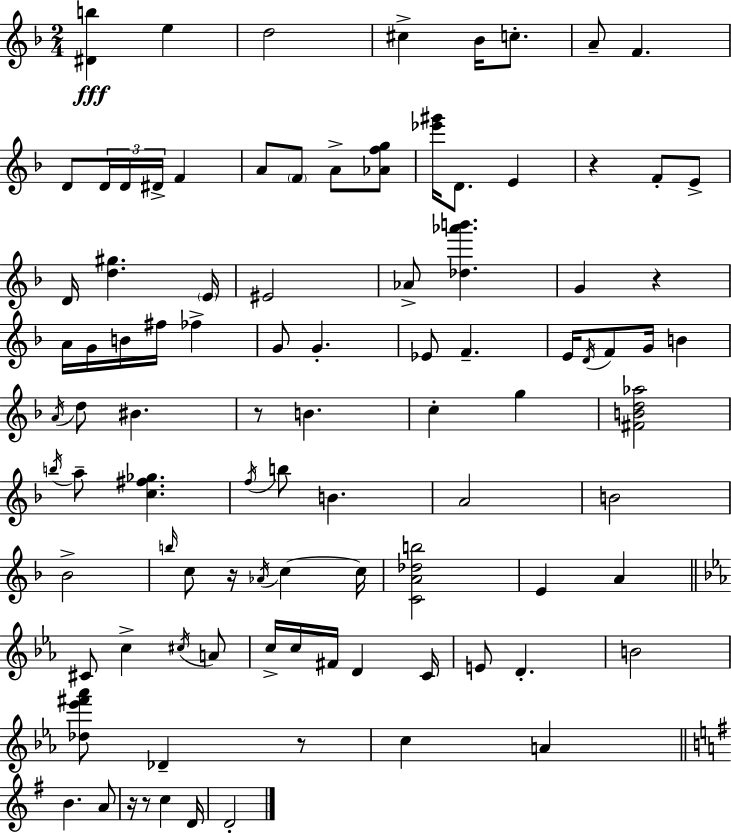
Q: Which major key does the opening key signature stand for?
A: F major